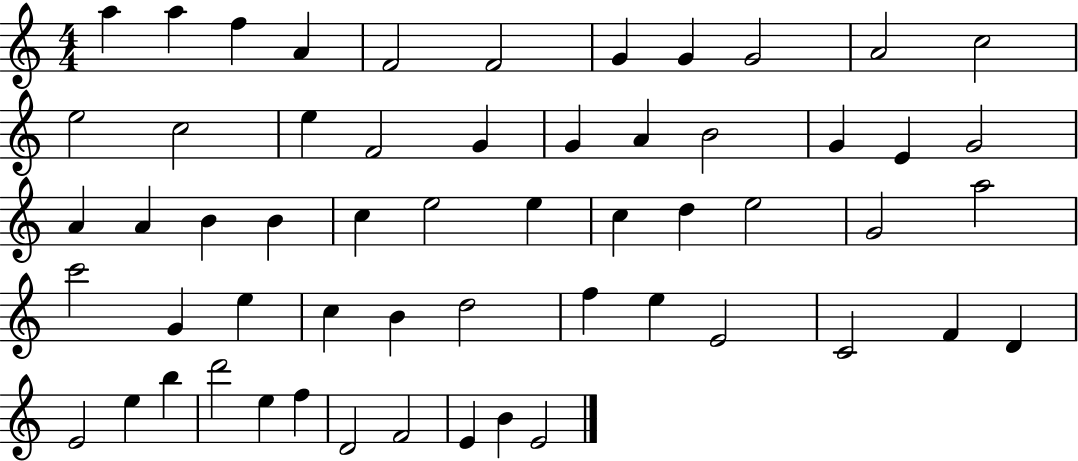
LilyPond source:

{
  \clef treble
  \numericTimeSignature
  \time 4/4
  \key c \major
  a''4 a''4 f''4 a'4 | f'2 f'2 | g'4 g'4 g'2 | a'2 c''2 | \break e''2 c''2 | e''4 f'2 g'4 | g'4 a'4 b'2 | g'4 e'4 g'2 | \break a'4 a'4 b'4 b'4 | c''4 e''2 e''4 | c''4 d''4 e''2 | g'2 a''2 | \break c'''2 g'4 e''4 | c''4 b'4 d''2 | f''4 e''4 e'2 | c'2 f'4 d'4 | \break e'2 e''4 b''4 | d'''2 e''4 f''4 | d'2 f'2 | e'4 b'4 e'2 | \break \bar "|."
}